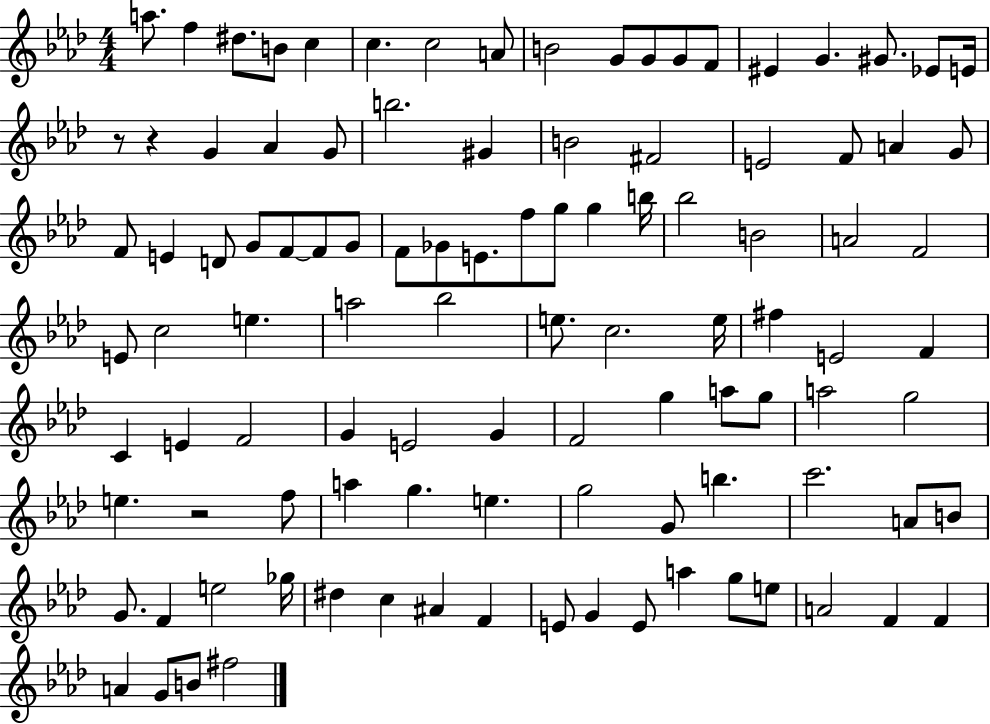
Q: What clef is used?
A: treble